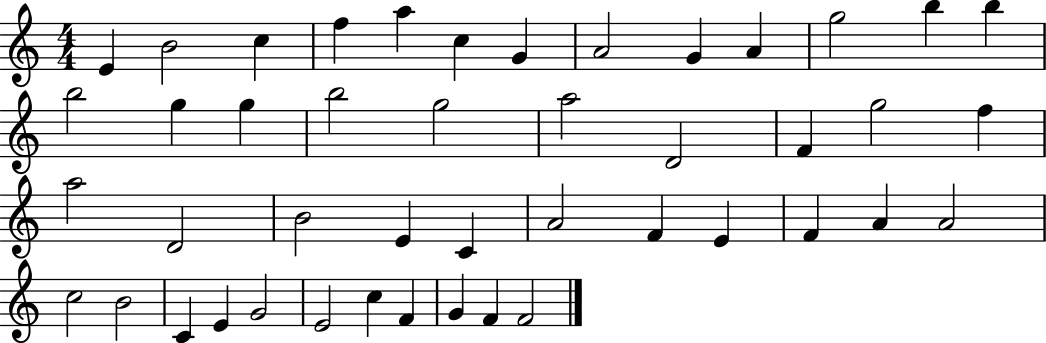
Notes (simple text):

E4/q B4/h C5/q F5/q A5/q C5/q G4/q A4/h G4/q A4/q G5/h B5/q B5/q B5/h G5/q G5/q B5/h G5/h A5/h D4/h F4/q G5/h F5/q A5/h D4/h B4/h E4/q C4/q A4/h F4/q E4/q F4/q A4/q A4/h C5/h B4/h C4/q E4/q G4/h E4/h C5/q F4/q G4/q F4/q F4/h